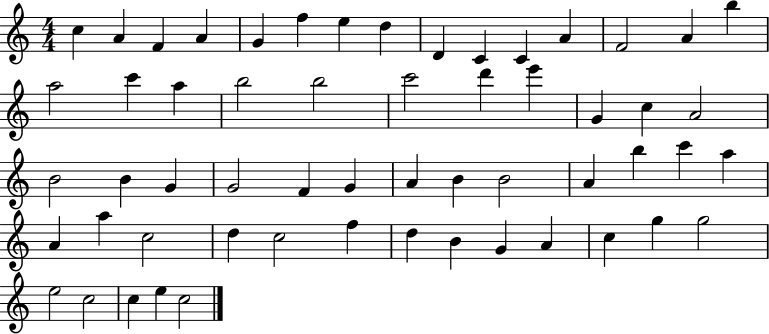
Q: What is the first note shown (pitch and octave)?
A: C5